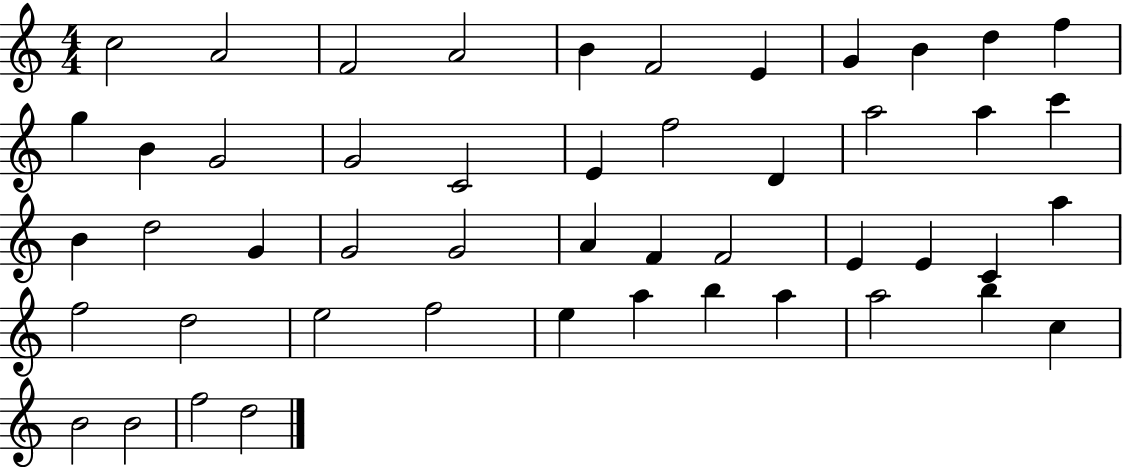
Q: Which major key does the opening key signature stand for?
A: C major